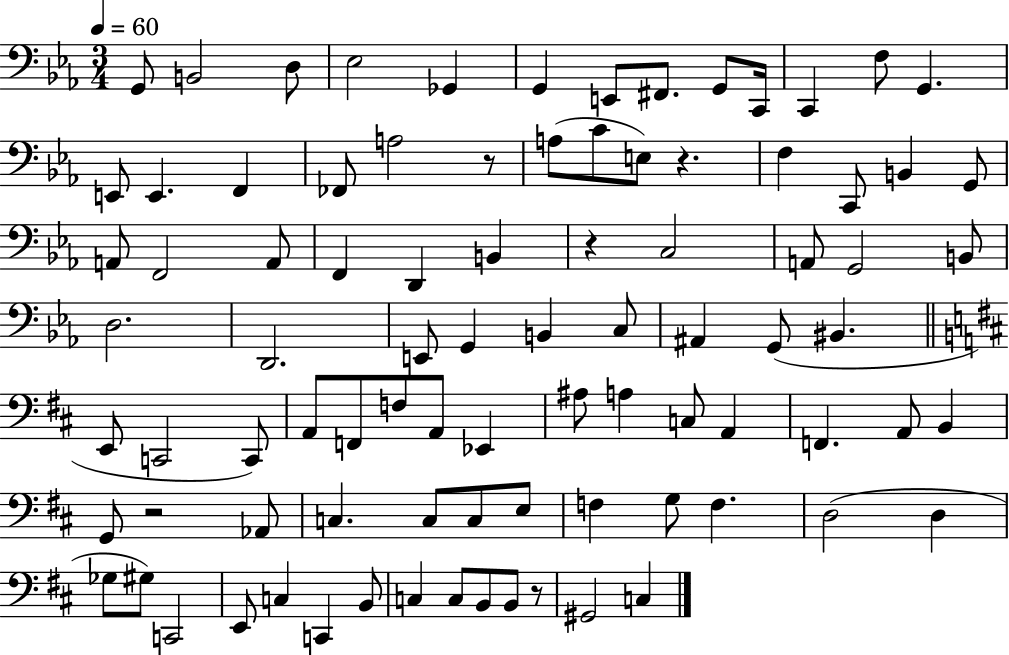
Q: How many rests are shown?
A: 5